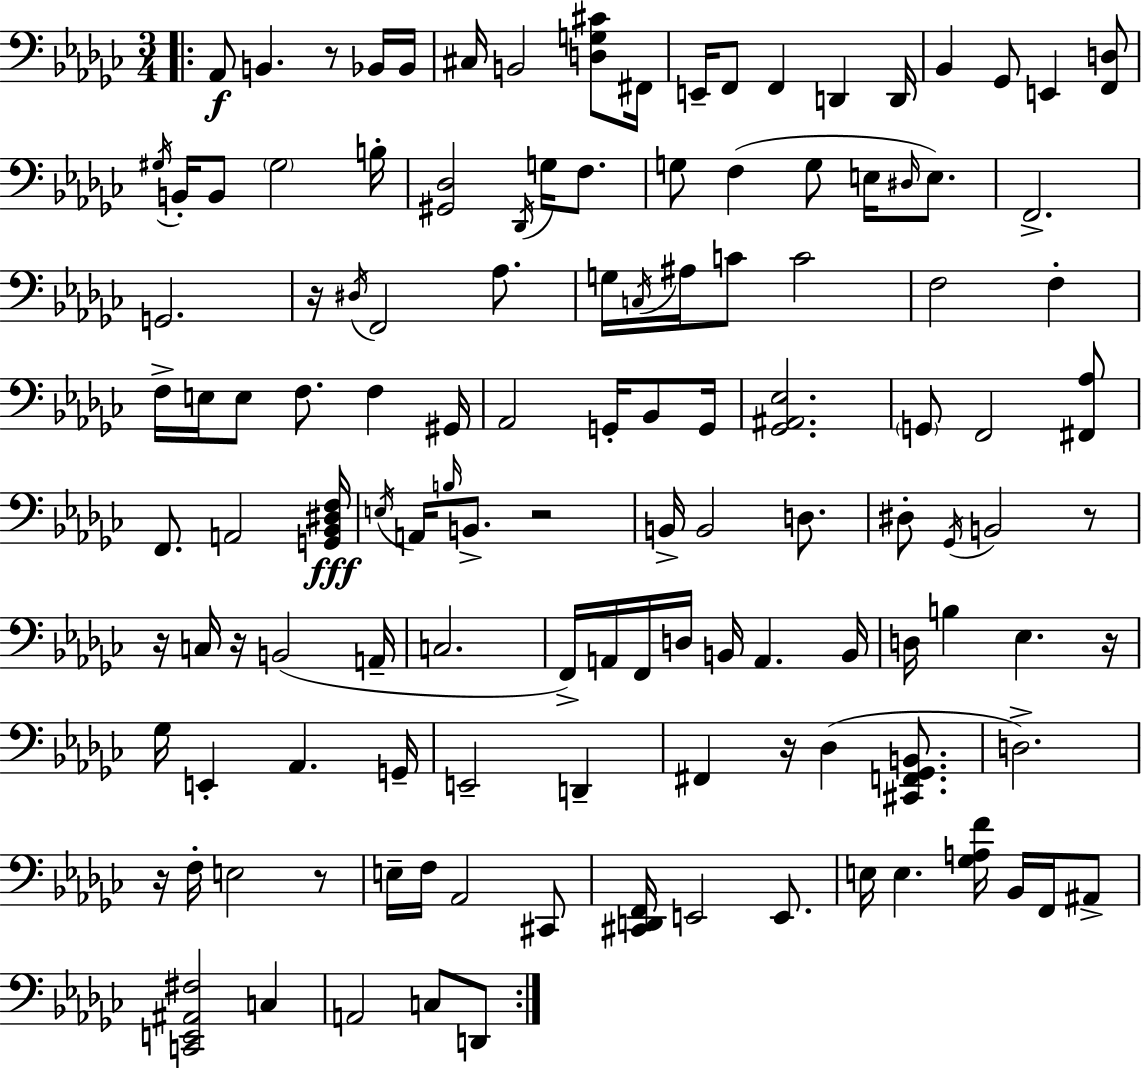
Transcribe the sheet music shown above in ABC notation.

X:1
T:
M:3/4
L:1/8
K:Ebm clef=bass
|: !f!A,, =B,,3 z _B,,/2 _B,,/2 | ^C,/2 =B,,4 [=D,=G,^C] ^F,,/2 | !tenuto!=E,,/2 F,, F,,2 =D,,2 =D,,/2 | B,,2 G,, =E,,2 [F,,=D,] |
{/^G,/2} .=B,,/2 =B,, ^G,4 .=B,/2 | [^G,,D,]4 {/D,,/2} =G,/2 F,3/2 | =G, (F,2 =G, =E,/2 {^D,/2} =E,3/2) | !accent!F,,6 |
=G,,6 | z/2 {/^D,/2} F,,4 A,3/2 | =G,/2 {/=C,/2} ^A,/2 =C =C4 | F,4 .F,2 |
!accent!F,/2 =E,/2 =E, F,3/2 F,2 ^G,,/2 | A,,4 .=G,,/2 B,, =G,,/2 | [G,,^A,,E,]6 | =G,, F,,4 [^F,,A,] |
F,,3/2 =A,,4 !fff![=G,,B,,^D,F,]/2 | {/=E,/2} =A,,/2 {=B,/2} !accent!=B,,3/2 z4 | !accent!=B,,/2 =B,,4 =D,3/2 | .^D, {/G,,/2} =B,,4 z |
z/2 =C,/2 z/2 (=B,,4 !tenuto!=A,,/2 | =C,6 | !accent!F,,/2) =A,,/2 F,,/2 =D,/2 =B,,/2 =A,,3 =B,,/2 | =D,/2 =B,2 E,3 z/2 |
G,/2 .=E,,2 A,,3 !tenuto!=G,,/2 | !tenuto!=E,,4 !tenuto!=D,,2 | ^F,,2 z/2 (D,2 [^C,,=F,,G,,=B,,]3/2 | !accent!=D,6) |
z/2 .F,/2 =E,4 z | !tenuto!=E,/2 F,/2 A,,4 ^C,, | [^C,,=D,,F,,]/2 =E,,4 =E,,3/2 | =E,/2 =E,3 [G,=A,F]/2 B,,/2 F,,/2 !accent!^A,, |
[=C,,=E,,^A,,^F,]4 =C,2 | =A,,4 =C, =D,, :|